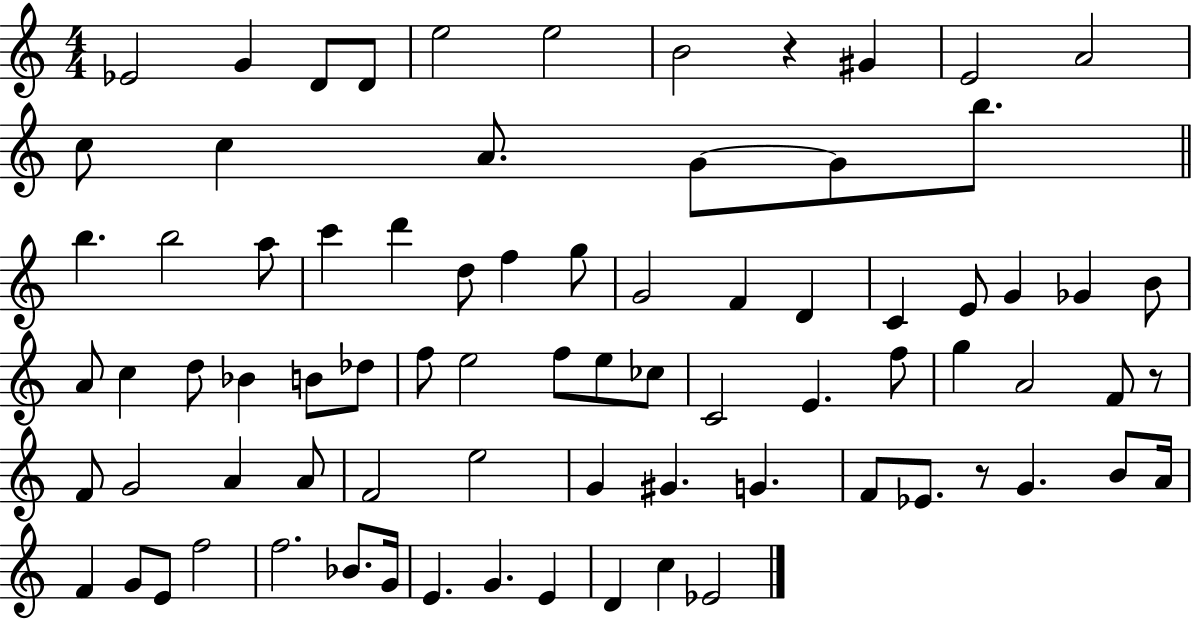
X:1
T:
M:4/4
L:1/8
K:C
_E4 G2 D D | e4 e4 | B4 z2 ^G2 | E4 A4 |
c c2 A3/2 G- G b3/2 ||
K:C
b3 b4 a | c'2 d'2 d f2 g | G4 F2 D2 | C2 E G2 _G2 B |
A c2 d _B2 =B _d | f e4 f e _c | C4 E3 f | g2 A4 F z |
F G4 A2 A | F4 e4 | G2 ^G3 =G3 | F _E3/2 z G3 B A/2 |
F2 G E f4 | f6 _B3/2 G/2 | E3 G3 E2 | D2 c2 _E4 |]